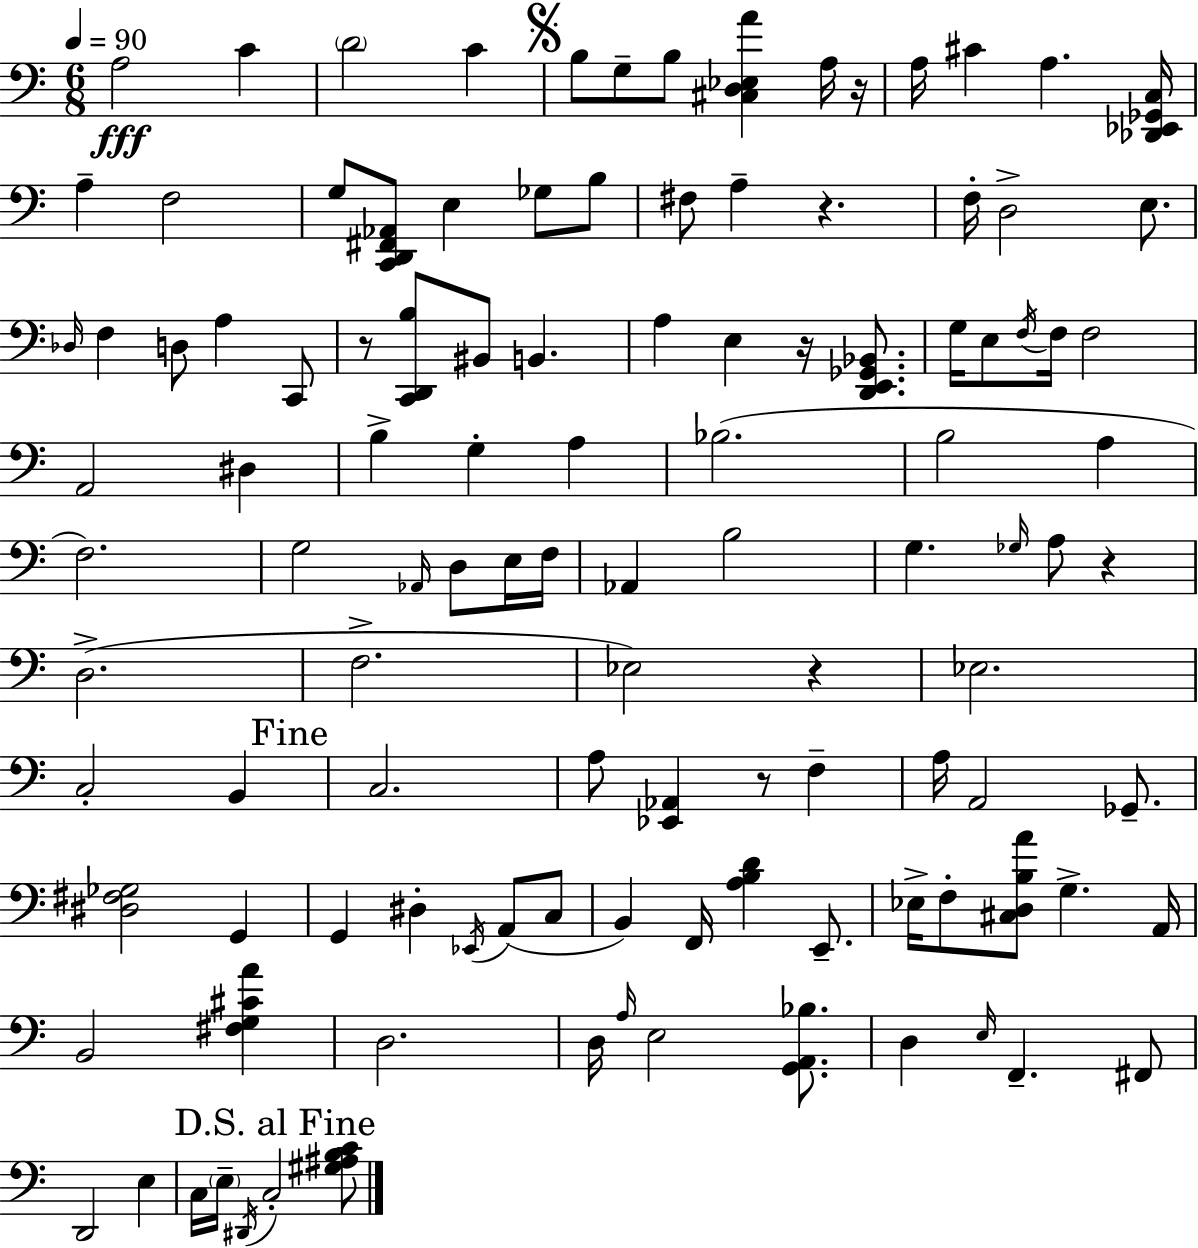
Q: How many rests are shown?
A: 7